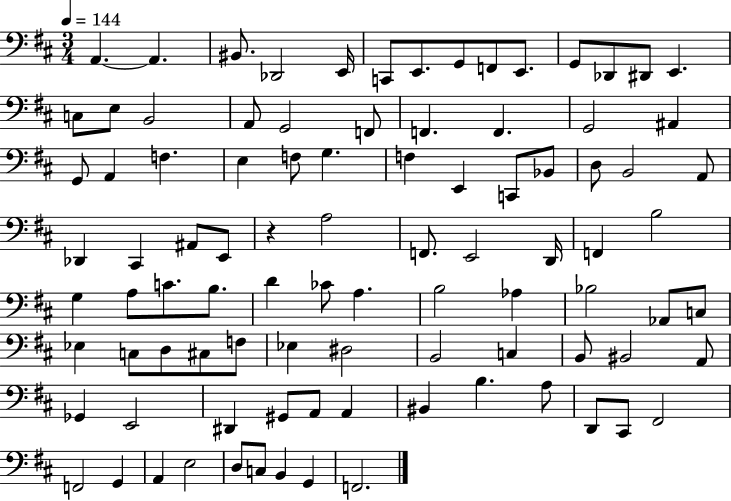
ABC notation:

X:1
T:
M:3/4
L:1/8
Q:1/4=144
K:D clef=bass
A,,3- A,,3 | ^B,,3/2 _D,,4 E,,/2 | =C,, E,,3/2 G,, =F,, E,,3/2 | G,, _D,, ^D,, E,,3 |
=C, E, B,,4 | A,, G,,4 =F,, | =F,,3 =F,,3 | G,,4 ^A,,2 |
G,, A,,2 =F,3 | E,2 =F, G,3 | =F,2 E,,2 =C,, _B,, | D, B,,4 A,, |
_D,,2 C,,2 ^A,, E,, | z2 A,4 | =F,,3/2 E,,4 D,,/2 | =F,,2 B,4 |
G,2 A, =C3/2 B,3/2 | D2 _C A,3 | B,4 _A,2 | _B,4 _A,, =C, |
_E,2 =C, D, ^C, =F, | _E,2 ^D,4 | B,,4 =C,2 | B,, ^B,,4 A,, |
_G,,2 E,,4 | ^D,,2 ^G,, A,, A,,2 | ^B,,2 =B,3 A, | D,, C,, F,,4 |
=F,,4 G,,2 | A,,2 E,4 | D, =C, B,,2 G,,2 | =F,,6 |]